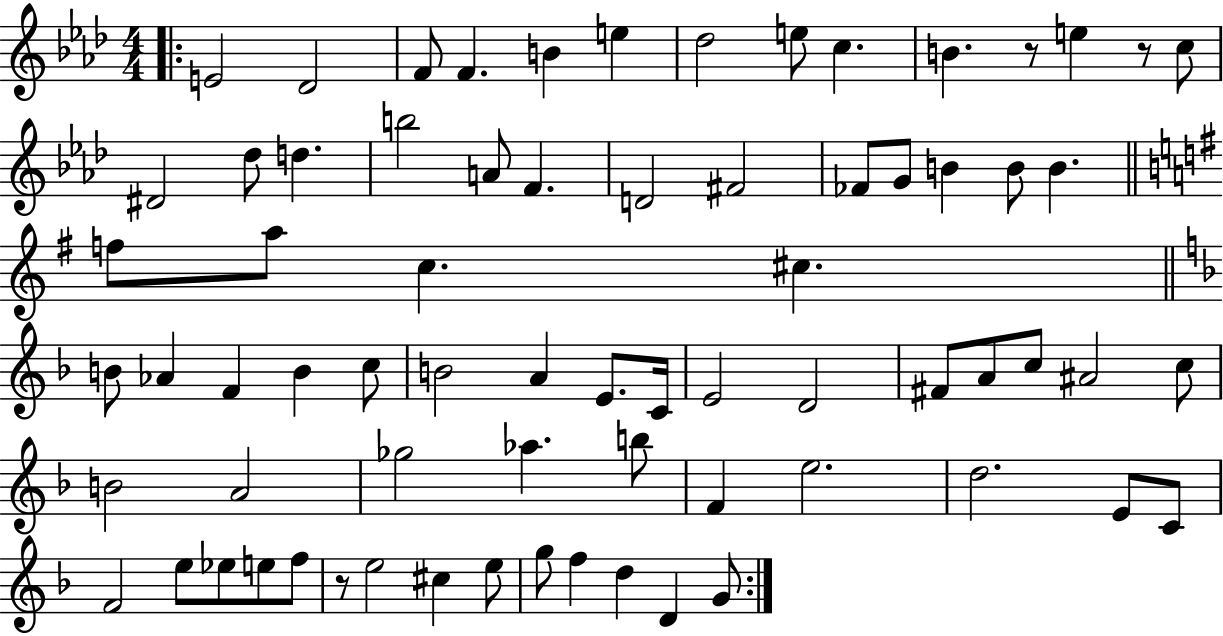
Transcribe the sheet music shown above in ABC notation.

X:1
T:
M:4/4
L:1/8
K:Ab
|: =E4 D4 | F F3 =B2 =e2 | d4 =e c3 | =B3 z =e2 z c |
^D4 _d =d3 | =b4 =A F3 | =D4 ^F4 | _F G =B2 =B =B3 ||
K:Em
=f a c3 ^c3 ||
K:F
=B _A2 F2 =B2 c | =B4 A2 E3/2 C/2 | E4 D4 | ^F A c ^A4 c |
=B4 A4 | _g4 _a3 =b | F2 e6 | d6 E C |
F4 e _e =e f | z e4 ^c2 e | g f2 d2 D2 G :|